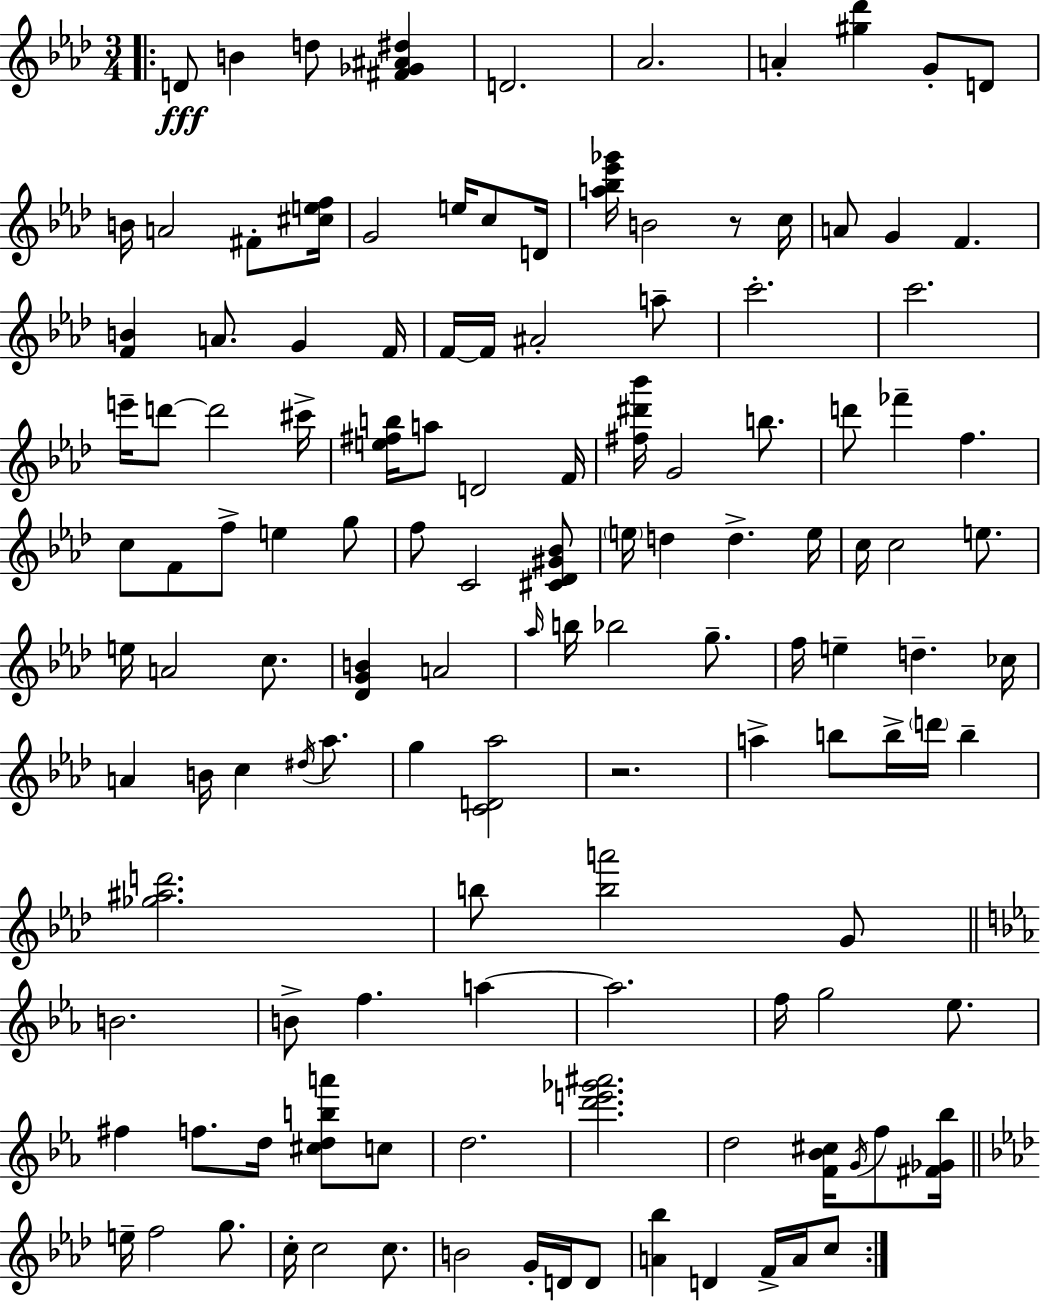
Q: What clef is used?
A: treble